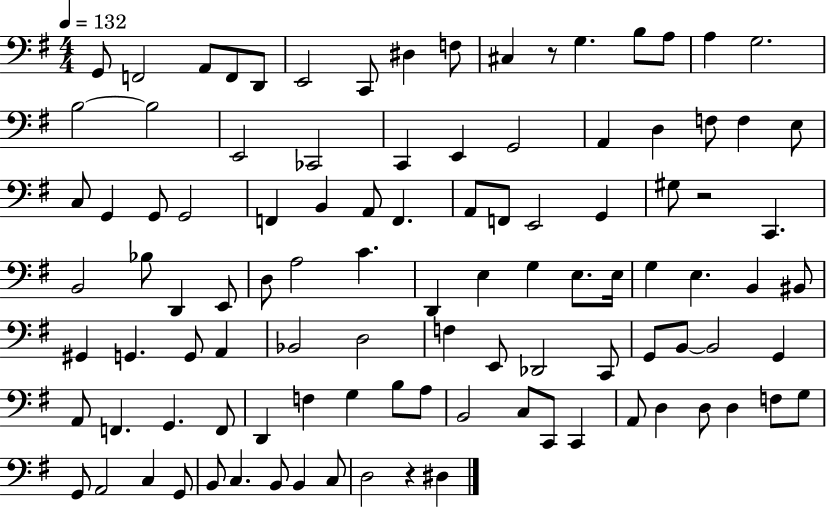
X:1
T:
M:4/4
L:1/8
Q:1/4=132
K:G clef=bass
G,, =F,,4 A,, =F,, D,, | E,,4 C,, ^D,2 =F, | ^C,2 z G,3 B, A, | A,2 G,6 |
B,4- B,4 | E,,4 _C,,4 | C,,2 E,,2 G,,4 | A,,2 D,2 =F, =F,2 E, |
C, G,,2 G,, G,,4 | =F,,2 B,,2 A,, =F,,3 | A,, =F,, E,,4 G,,2 | ^G, z4 C,,3 |
B,,4 _B, D,,2 E,, | D, A,4 C3 | D,,2 E,2 G,2 E,3/2 E,/2 | G,2 E,3 B,,2 ^B,, |
^G,,2 =G,,3 =G,, A,,2 | _B,,4 D,4 | =F,2 E,, _D,,4 C,, | G,, B,,- B,,4 G,,2 |
A,, =F,,3 G,,3 =F,, | D,,2 =F,2 G,2 B, A, | B,,4 C, C,, C,,2 | A,, D,2 D, D,2 =F, G, |
G,, A,,4 C,2 G,, | B,, C,3 B,, B,,2 C, | D,4 z2 ^D,2 |]